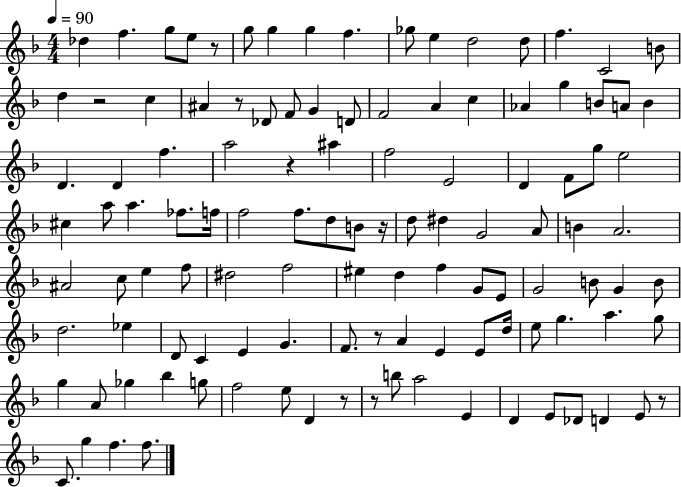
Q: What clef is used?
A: treble